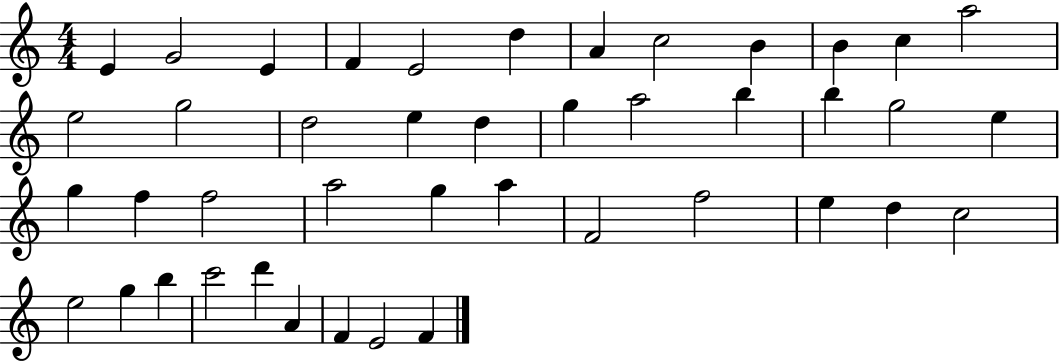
X:1
T:
M:4/4
L:1/8
K:C
E2 G4 E2 | F2 E4 d2 | A2 c4 B2 | B2 c2 a4 |
e4 g4 | d4 e2 d2 | g2 a4 b2 | b2 g4 e2 |
g2 f2 f4 | a4 g2 a2 | F4 f4 | e2 d2 c4 |
e4 g2 b2 | c'4 d'2 A2 | F2 E4 F2 |]